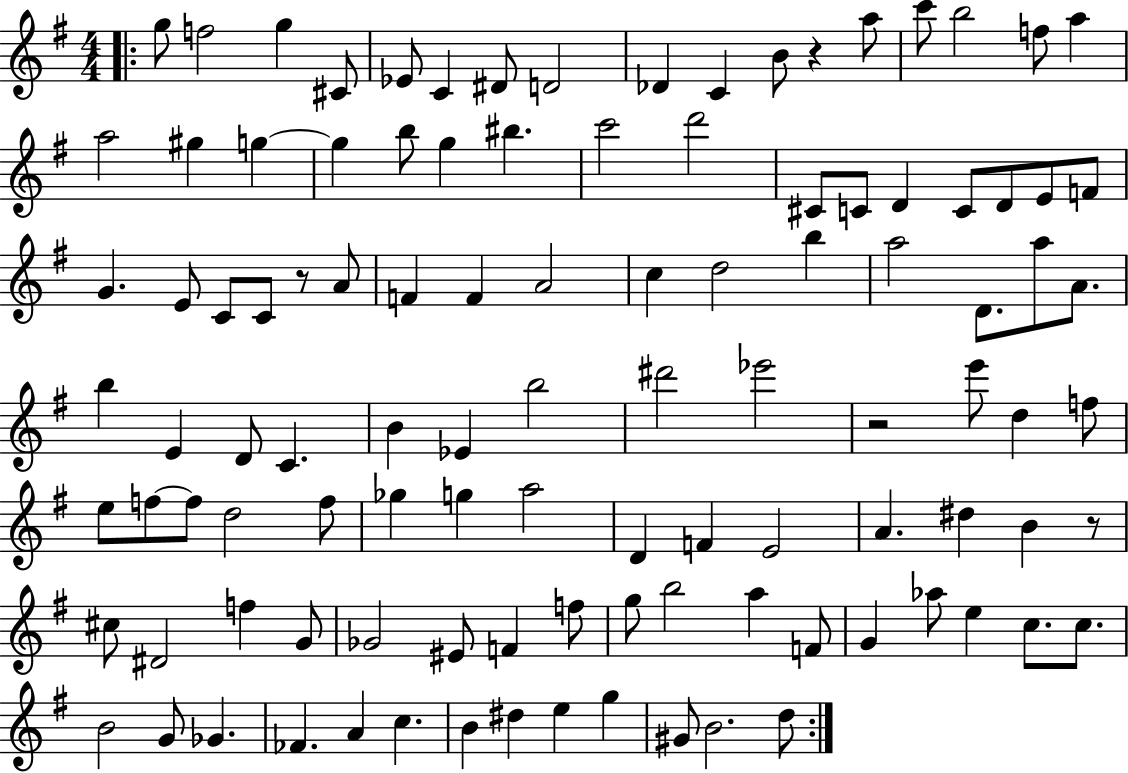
X:1
T:
M:4/4
L:1/8
K:G
|: g =f4 g2 ^C | _E C2 ^D =D4 | _D2 C2 B z2 a | c' b4 =f a2 |
a4 ^g2 =g2- | g2 b g2 ^b3 | c'4 d'4 | ^C =C D2 =C D E =F |
G3 E C C z A | =F2 =F2 A4 | c2 d4 b2 | a4 D3/2 a A3/2 |
b2 E2 D C3 | B2 _E2 b4 | ^d'4 _e'4 | z4 e' d2 =f |
e =f- =f d4 =f | _g2 =g2 a4 | D2 =F2 E4 | A3 ^d2 B2 z |
^c ^D4 =f2 G | _G4 ^E =F2 =f | g b4 a2 =F | G2 _a e2 c3/2 c3/2 |
B4 G _G3 | _F3 A2 c3 | B2 ^d2 e2 g2 | ^G B6 d :|